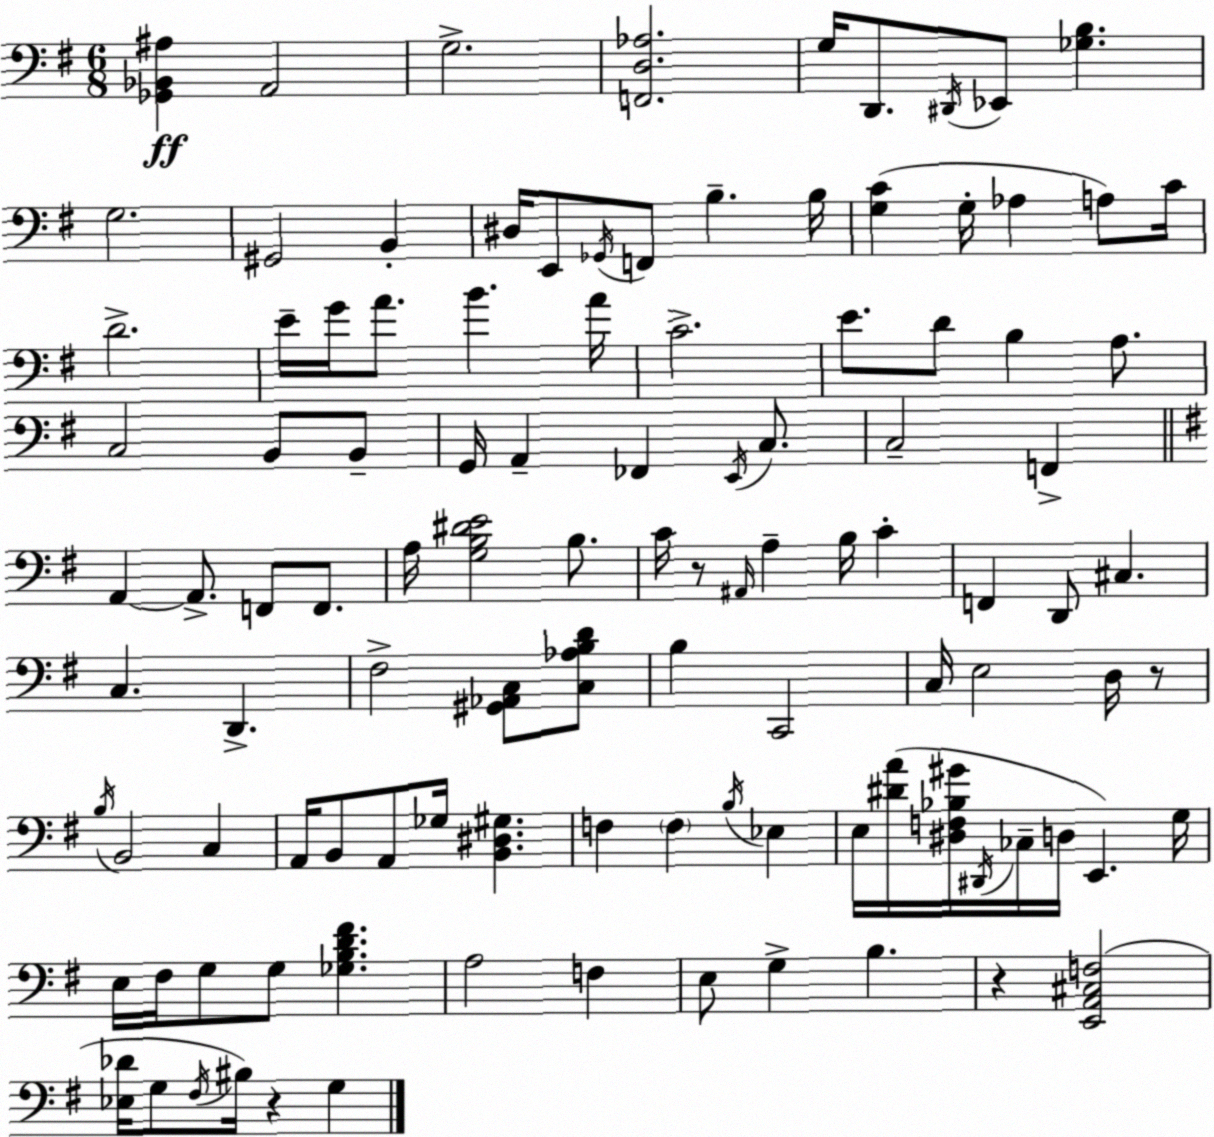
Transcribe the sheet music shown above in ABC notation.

X:1
T:
M:6/8
L:1/8
K:Em clef=bass
!ff![_G,,_B,,^A,]2 =A,,4 | !accent!G,6 | [=F,,D,_A,]6 | G,/2 D,,3/2 {/^D,,/2} _E,, [_G,B,]3 |
G,6 | ^G,,4 .B,,2 | ^D,/2 E,, {/_G,,/2} =F,, !tenuto!B,3 B,/2 | ([G,C]2 .G,/2 _A,2 =A,) C/2 |
!accent!D6 | !tenuto!E/2 G/2 A3/2 B3 A/2 | !accent!C6 | E3/2 D B,2 A,3/2 |
C,4 B,, !tenuto!B,, | G,,/2 !tenuto!A,,2 _F,,2 {/E,,/2} C,3/2 | !tenuto!C,4 !accent!=F,,2 ||
K:G clef=bass
A,,2- !accent!A,,3/2 =F,, =F,,3/2 | A,/2 [G,B,^DE]4 B,3/2 | C/2 z {^A,,/2} !tenuto!=A,2 B,/2 .C2 | =F,,2 D,, ^C,3 |
C,3 !accent!D,,3 | !accent!F,4 [^G,,_A,,C,] [C,_A,B,D] | B,2 C,,4 | C,/2 E,4 D,/2 z |
{/B,/2} B,,4 C,2 | A,,/2 B,, A,, _G,/2 [B,,^D,^G,]3 | =F,2 =F,2 {/B,/2} _E,2 | E,/2 ([^DA]/2 [^D,=F,_B,^G]/2 {/^D,,/2} !tenuto!_C,/2 =D,/2 E,,3) =G,/2 |
E,/2 F,/2 G, G, [_G,B,DF]3 | A,4 =F,2 | E, !accent!G,2 B,3 | z2 ([E,,A,,^C,=F,]4 |
[_E,_D]/2 G, {/F,/2} ^B,/2) z2 G,2 |]